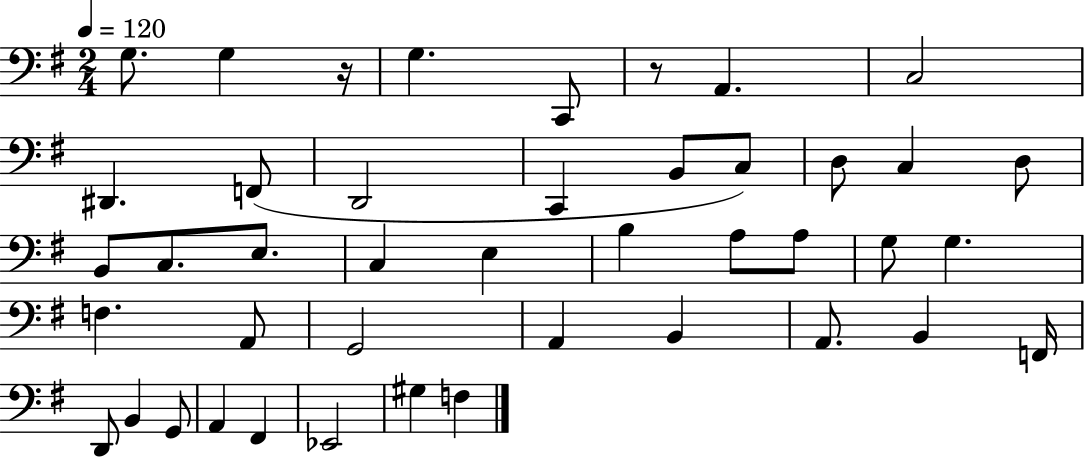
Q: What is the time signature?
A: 2/4